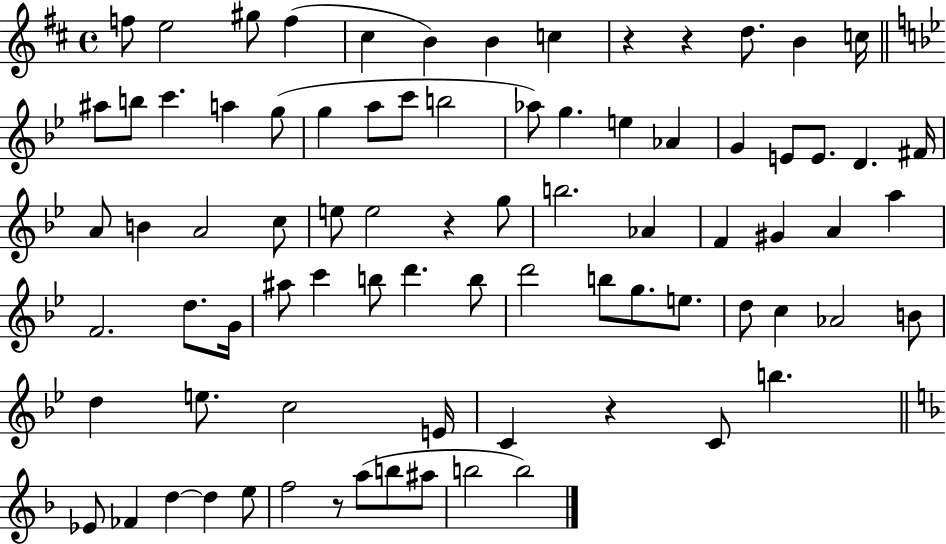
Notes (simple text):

F5/e E5/h G#5/e F5/q C#5/q B4/q B4/q C5/q R/q R/q D5/e. B4/q C5/s A#5/e B5/e C6/q. A5/q G5/e G5/q A5/e C6/e B5/h Ab5/e G5/q. E5/q Ab4/q G4/q E4/e E4/e. D4/q. F#4/s A4/e B4/q A4/h C5/e E5/e E5/h R/q G5/e B5/h. Ab4/q F4/q G#4/q A4/q A5/q F4/h. D5/e. G4/s A#5/e C6/q B5/e D6/q. B5/e D6/h B5/e G5/e. E5/e. D5/e C5/q Ab4/h B4/e D5/q E5/e. C5/h E4/s C4/q R/q C4/e B5/q. Eb4/e Fb4/q D5/q D5/q E5/e F5/h R/e A5/e B5/e A#5/e B5/h B5/h